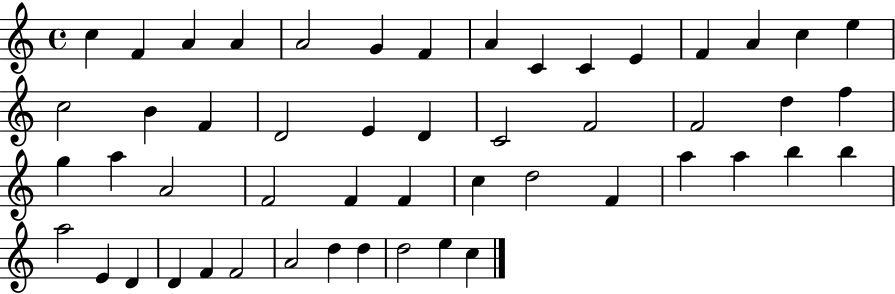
X:1
T:
M:C
L:1/8
K:C
c2 F2 A2 A2 | A4 G2 F2 | A2 C2 C2 E2 | F2 A2 c2 e2 |
c4 B2 F2 | D4 E2 D2 | C4 F4 | F4 d2 f2 |
g2 a2 A4 | F4 F2 F2 | c2 d4 F2 | a2 a2 b2 b2 |
a4 E2 D2 | D2 F2 F4 | A4 d2 d2 | d4 e2 c2 |]